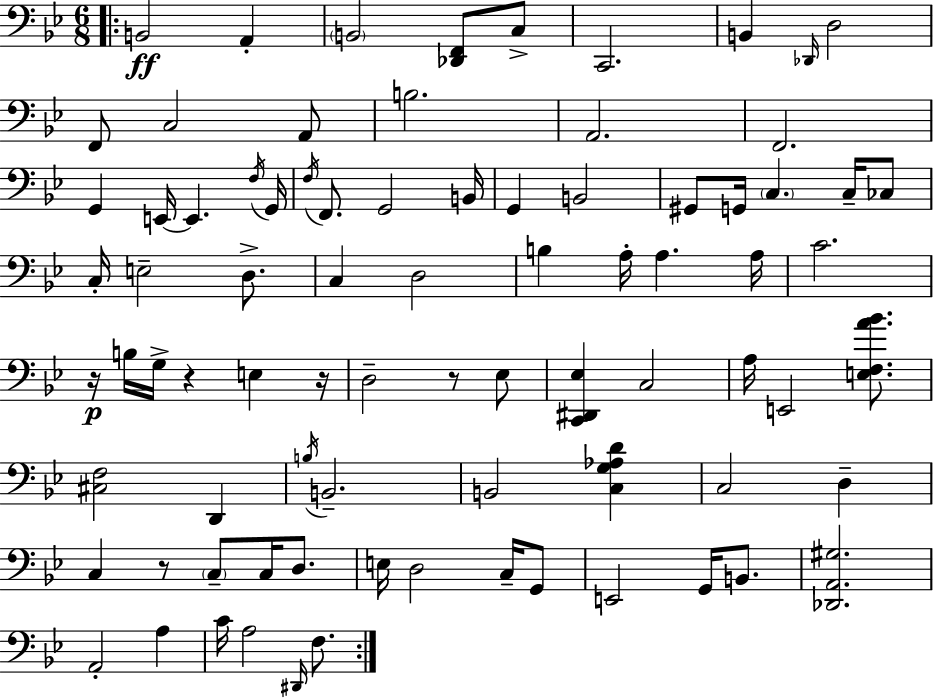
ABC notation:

X:1
T:
M:6/8
L:1/8
K:Gm clef=bass
|: !ff!=B,,4 .A,,2 | =B,,4 [_D,,F,,] !accent!C, | C,,6 | =B,,2 {_D,,/2} =D,4 |
F,, C,4 A,, | =B,6 | A,,6 | F,,6 |
G,,2 =E,,/2- =E,,3 {/F,/2} G,,/2 | {/F,/2} F,,3/2 G,,4 =B,,/2 | G,,2 =B,,4 | ^G,, =G,,/2 C,3 !tenuto!C,/2 _C, |
.C,/2 !tenuto!=E,4 !accent!D,3/2 | C,2 D,4 | =B,2 .A,/2 A,3 A,/2 | C6 |
!p!z/2 =B,/2 !accent!G,/2 z2 =E,2 z/2 | !tenuto!D,4 z E, | [C,,^D,,E,]2 C,4 | A,/2 =E,,4 [=E,F,AB]3/2 |
[^C,F,]4 D,,2 | {/=B,/2} !tenuto!=B,,6 | =B,,4 [C,G,_A,D]2 | C,4 !tenuto!D,2 |
C,2 z !tenuto!C, C,/2 D,3/2 | =E,/2 D,4 !tenuto!C,/2 G,, | =E,,4 G,,/2 =B,,3/2 | [_D,,A,,^G,]6 |
.A,,4 A,2 | C/2 A,4 {^D,,/2} F,3/2 :|